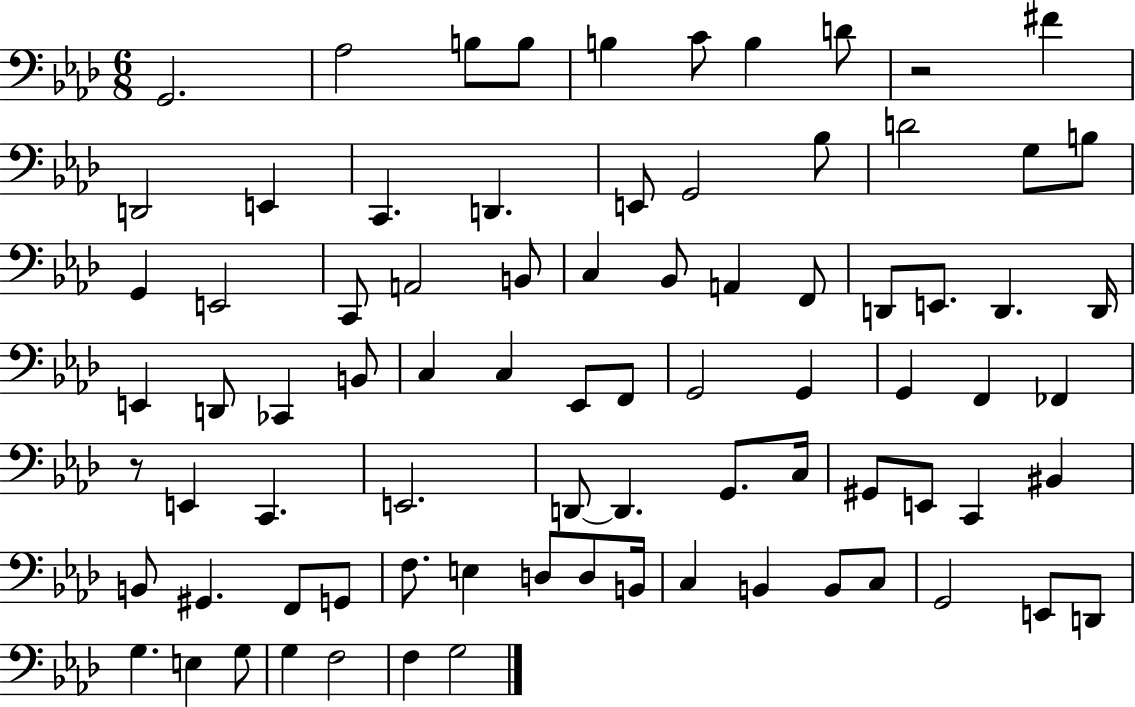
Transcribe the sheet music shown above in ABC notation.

X:1
T:
M:6/8
L:1/8
K:Ab clef=bass
G,,6 | A,4 =B, =B, | =B,2 C =B,2 =D | z4 ^F2 |
=D,,4 =E,,2 | C,,3 =D,,3 | =E,, G,,4 B, | =D4 G, =B, |
G,,2 =E,,4 | C,, =A,,4 =B,, | C,2 B,, =A,,2 F,, | =D,, =E,,3/2 =D,,3 =D,,/2 |
=E,,2 =D,, _C,,2 =B,, | C,2 C,2 E,, F,, | G,,4 G,,2 | G,,2 F,,2 _F,,2 |
z =E,,2 C,,3 | =E,,6 | =D,,- =D,,3 G,,3/2 C,/2 | ^G,, =E,, C,,2 ^B,,2 |
=B,, ^G,,3 F,, =G,, | F,3/2 =E,2 =D, =D, =B,,/2 | C,2 =B,,2 =B,, C, | G,,4 =E,, =D,, |
G,3 =E,2 G, | G,2 F,4 | F,2 G,4 |]